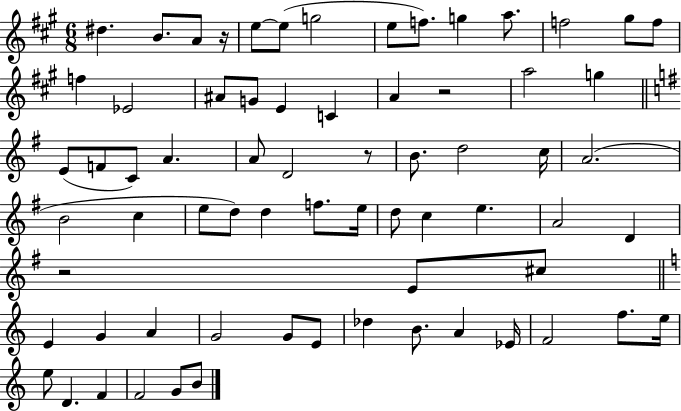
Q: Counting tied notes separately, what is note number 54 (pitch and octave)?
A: B4